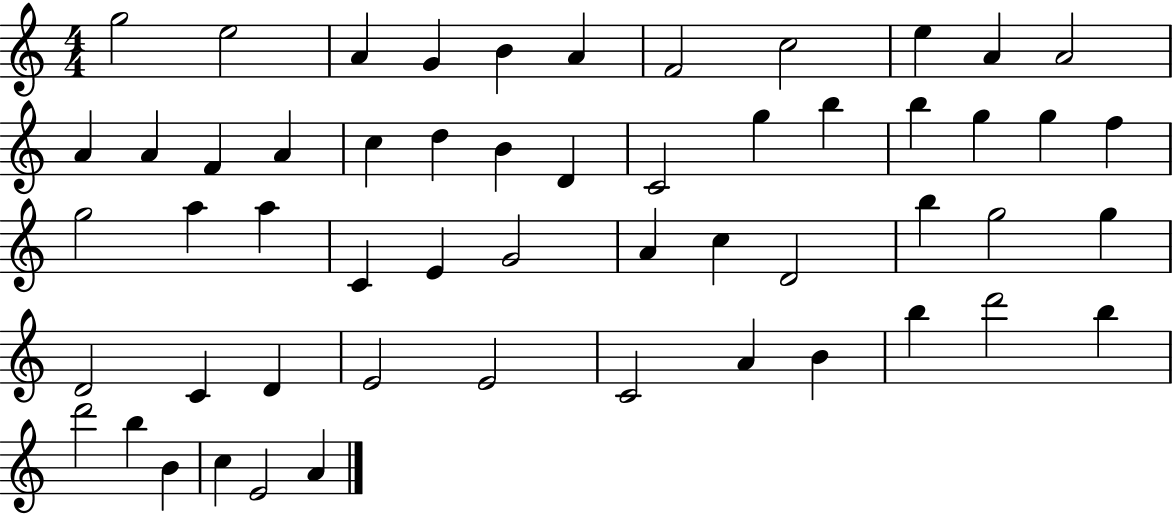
G5/h E5/h A4/q G4/q B4/q A4/q F4/h C5/h E5/q A4/q A4/h A4/q A4/q F4/q A4/q C5/q D5/q B4/q D4/q C4/h G5/q B5/q B5/q G5/q G5/q F5/q G5/h A5/q A5/q C4/q E4/q G4/h A4/q C5/q D4/h B5/q G5/h G5/q D4/h C4/q D4/q E4/h E4/h C4/h A4/q B4/q B5/q D6/h B5/q D6/h B5/q B4/q C5/q E4/h A4/q